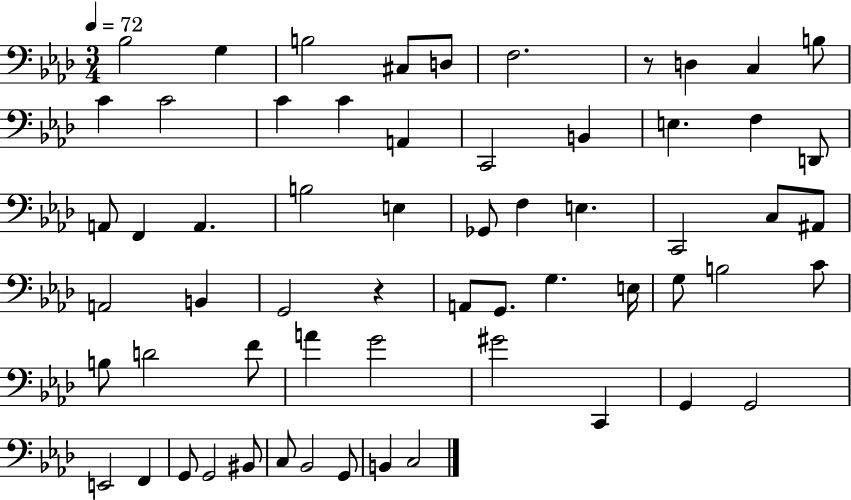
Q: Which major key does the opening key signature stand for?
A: Ab major